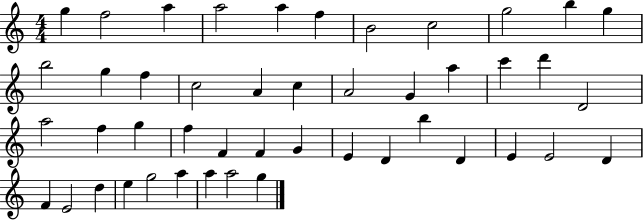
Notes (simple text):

G5/q F5/h A5/q A5/h A5/q F5/q B4/h C5/h G5/h B5/q G5/q B5/h G5/q F5/q C5/h A4/q C5/q A4/h G4/q A5/q C6/q D6/q D4/h A5/h F5/q G5/q F5/q F4/q F4/q G4/q E4/q D4/q B5/q D4/q E4/q E4/h D4/q F4/q E4/h D5/q E5/q G5/h A5/q A5/q A5/h G5/q